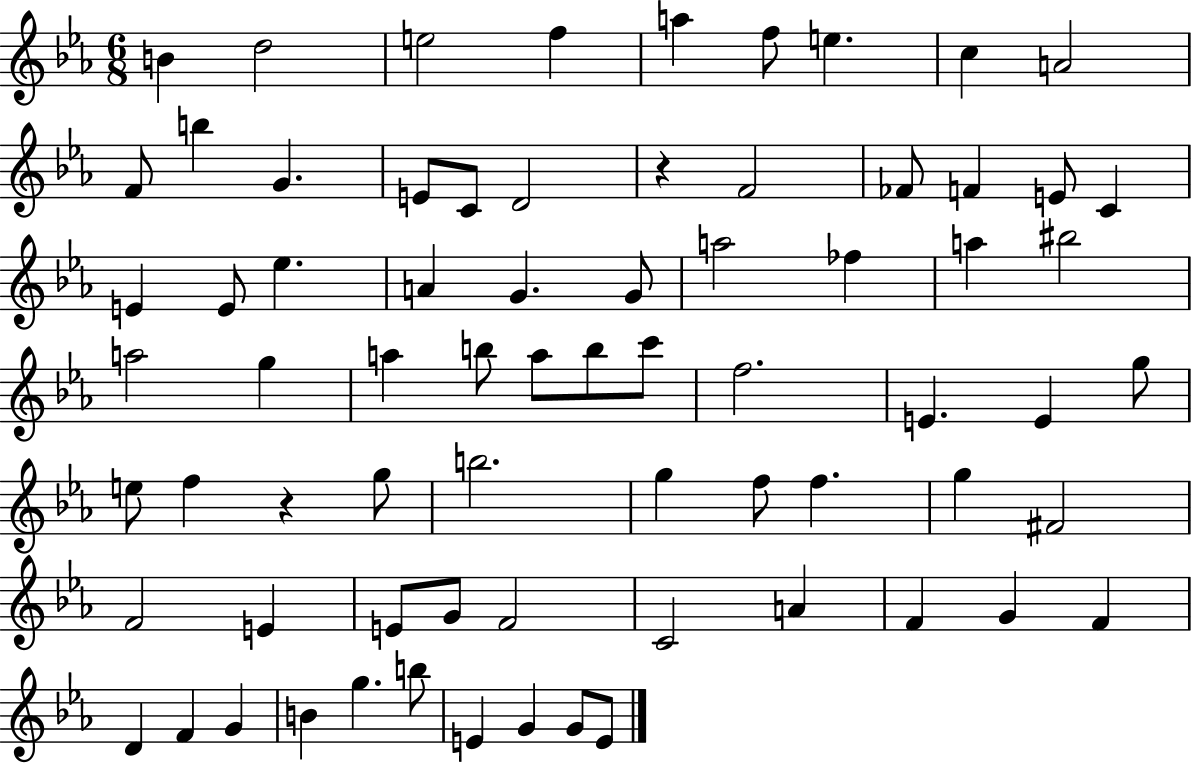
B4/q D5/h E5/h F5/q A5/q F5/e E5/q. C5/q A4/h F4/e B5/q G4/q. E4/e C4/e D4/h R/q F4/h Fb4/e F4/q E4/e C4/q E4/q E4/e Eb5/q. A4/q G4/q. G4/e A5/h Fb5/q A5/q B#5/h A5/h G5/q A5/q B5/e A5/e B5/e C6/e F5/h. E4/q. E4/q G5/e E5/e F5/q R/q G5/e B5/h. G5/q F5/e F5/q. G5/q F#4/h F4/h E4/q E4/e G4/e F4/h C4/h A4/q F4/q G4/q F4/q D4/q F4/q G4/q B4/q G5/q. B5/e E4/q G4/q G4/e E4/e